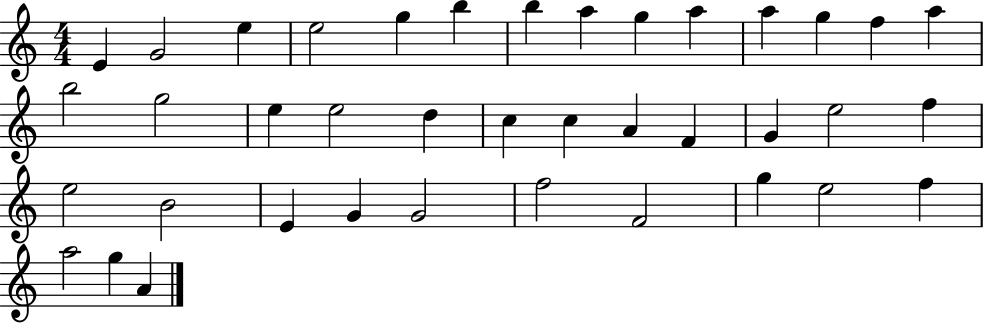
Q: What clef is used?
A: treble